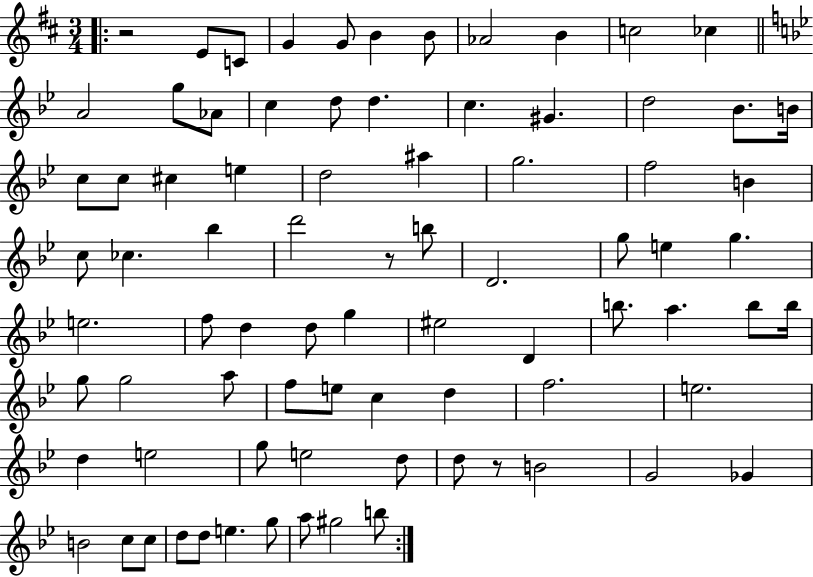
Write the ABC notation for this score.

X:1
T:
M:3/4
L:1/8
K:D
|: z4 E =C | G2 G B2 B | _A4 B2 | =c4 _c2 ||
K:Bb
A4 g _A | c2 d d3 | c3 ^G3 | d4 B3/2 =B/2 |
c c ^c2 =e2 | d4 ^a2 | g6 | f4 =B2 |
c _c3 b2 | d'4 z =b | D6 | g =e2 g3 |
=e6 | f d2 d g2 | ^e4 D2 | =b3/2 a3 =b =b/2 |
g g4 a | f =e c2 d2 | f6 | =e6 |
d2 =e4 | g =e4 d | d z =B4 | G4 _G2 |
=B4 c c | d d =e3 g | a ^g4 =b :|